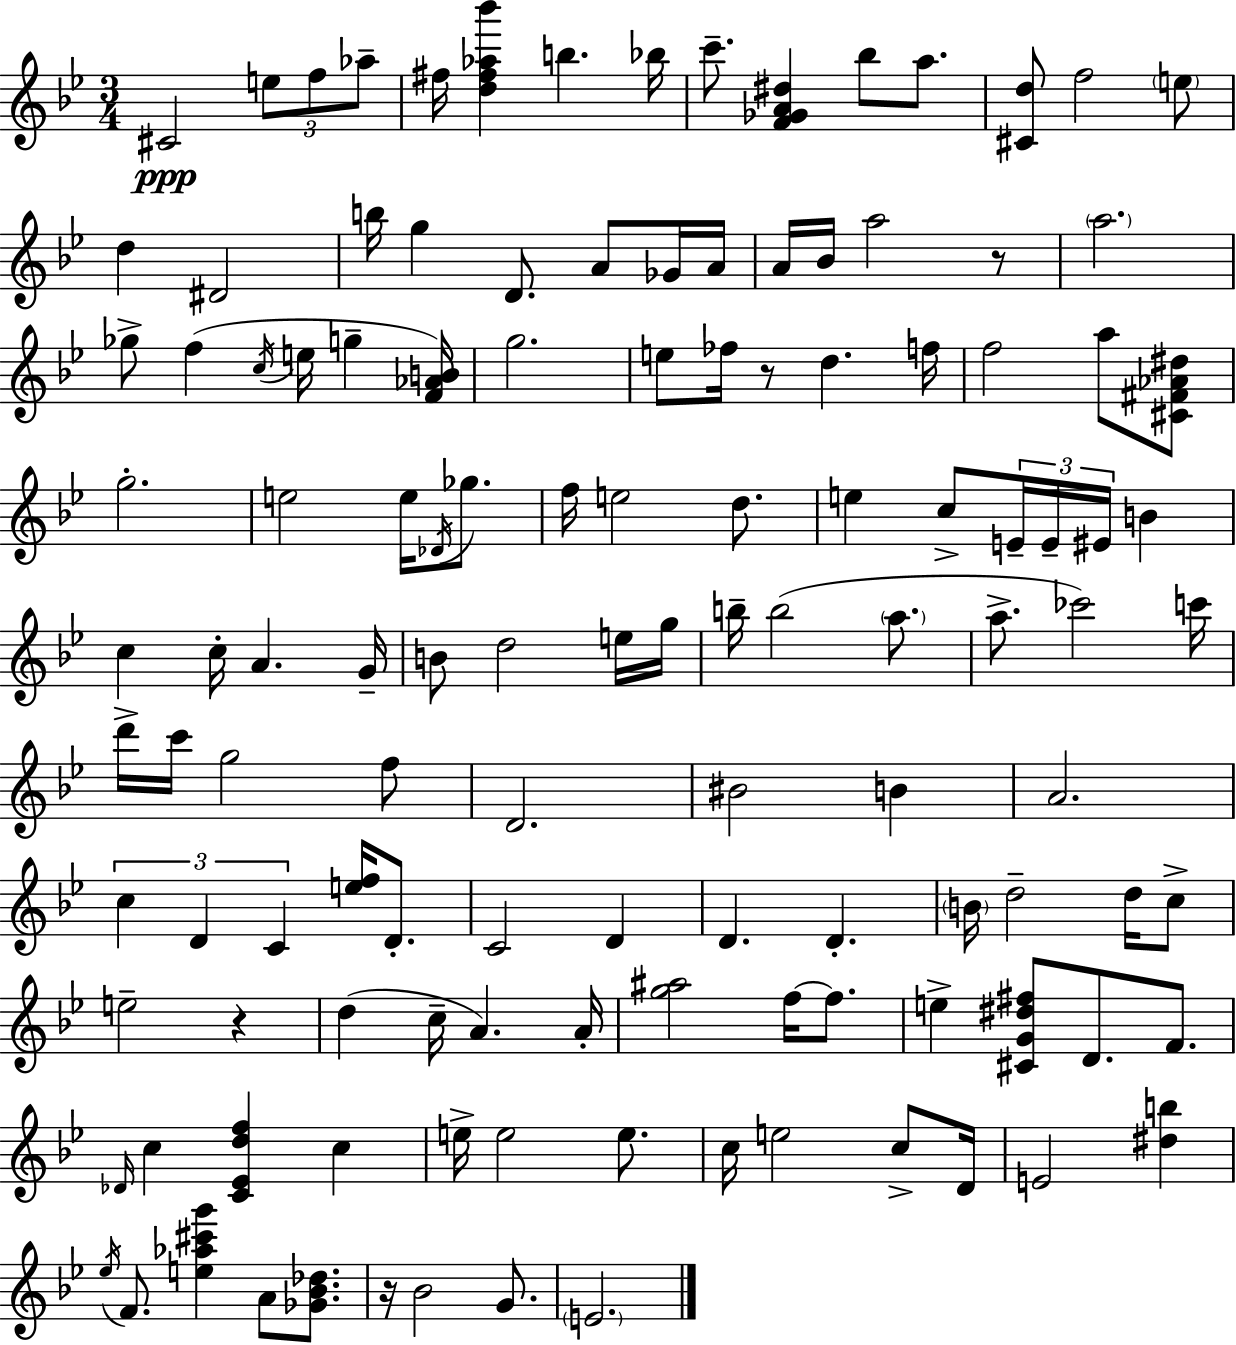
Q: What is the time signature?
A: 3/4